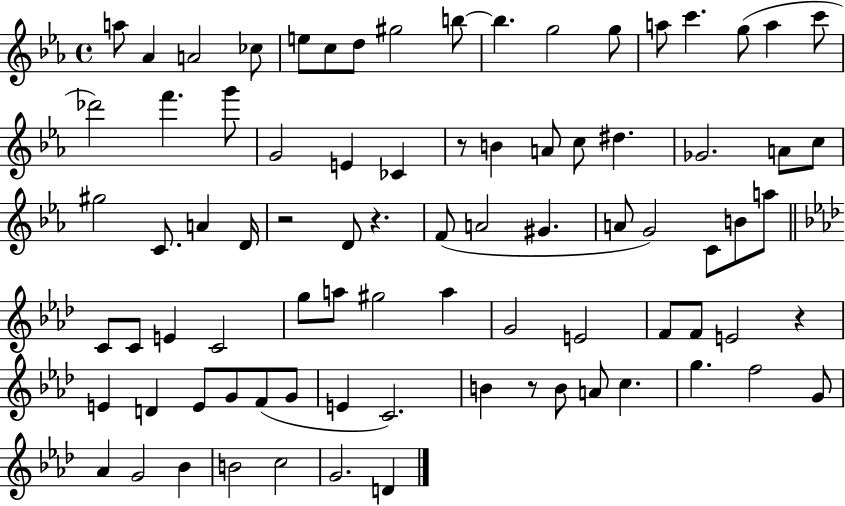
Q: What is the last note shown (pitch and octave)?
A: D4